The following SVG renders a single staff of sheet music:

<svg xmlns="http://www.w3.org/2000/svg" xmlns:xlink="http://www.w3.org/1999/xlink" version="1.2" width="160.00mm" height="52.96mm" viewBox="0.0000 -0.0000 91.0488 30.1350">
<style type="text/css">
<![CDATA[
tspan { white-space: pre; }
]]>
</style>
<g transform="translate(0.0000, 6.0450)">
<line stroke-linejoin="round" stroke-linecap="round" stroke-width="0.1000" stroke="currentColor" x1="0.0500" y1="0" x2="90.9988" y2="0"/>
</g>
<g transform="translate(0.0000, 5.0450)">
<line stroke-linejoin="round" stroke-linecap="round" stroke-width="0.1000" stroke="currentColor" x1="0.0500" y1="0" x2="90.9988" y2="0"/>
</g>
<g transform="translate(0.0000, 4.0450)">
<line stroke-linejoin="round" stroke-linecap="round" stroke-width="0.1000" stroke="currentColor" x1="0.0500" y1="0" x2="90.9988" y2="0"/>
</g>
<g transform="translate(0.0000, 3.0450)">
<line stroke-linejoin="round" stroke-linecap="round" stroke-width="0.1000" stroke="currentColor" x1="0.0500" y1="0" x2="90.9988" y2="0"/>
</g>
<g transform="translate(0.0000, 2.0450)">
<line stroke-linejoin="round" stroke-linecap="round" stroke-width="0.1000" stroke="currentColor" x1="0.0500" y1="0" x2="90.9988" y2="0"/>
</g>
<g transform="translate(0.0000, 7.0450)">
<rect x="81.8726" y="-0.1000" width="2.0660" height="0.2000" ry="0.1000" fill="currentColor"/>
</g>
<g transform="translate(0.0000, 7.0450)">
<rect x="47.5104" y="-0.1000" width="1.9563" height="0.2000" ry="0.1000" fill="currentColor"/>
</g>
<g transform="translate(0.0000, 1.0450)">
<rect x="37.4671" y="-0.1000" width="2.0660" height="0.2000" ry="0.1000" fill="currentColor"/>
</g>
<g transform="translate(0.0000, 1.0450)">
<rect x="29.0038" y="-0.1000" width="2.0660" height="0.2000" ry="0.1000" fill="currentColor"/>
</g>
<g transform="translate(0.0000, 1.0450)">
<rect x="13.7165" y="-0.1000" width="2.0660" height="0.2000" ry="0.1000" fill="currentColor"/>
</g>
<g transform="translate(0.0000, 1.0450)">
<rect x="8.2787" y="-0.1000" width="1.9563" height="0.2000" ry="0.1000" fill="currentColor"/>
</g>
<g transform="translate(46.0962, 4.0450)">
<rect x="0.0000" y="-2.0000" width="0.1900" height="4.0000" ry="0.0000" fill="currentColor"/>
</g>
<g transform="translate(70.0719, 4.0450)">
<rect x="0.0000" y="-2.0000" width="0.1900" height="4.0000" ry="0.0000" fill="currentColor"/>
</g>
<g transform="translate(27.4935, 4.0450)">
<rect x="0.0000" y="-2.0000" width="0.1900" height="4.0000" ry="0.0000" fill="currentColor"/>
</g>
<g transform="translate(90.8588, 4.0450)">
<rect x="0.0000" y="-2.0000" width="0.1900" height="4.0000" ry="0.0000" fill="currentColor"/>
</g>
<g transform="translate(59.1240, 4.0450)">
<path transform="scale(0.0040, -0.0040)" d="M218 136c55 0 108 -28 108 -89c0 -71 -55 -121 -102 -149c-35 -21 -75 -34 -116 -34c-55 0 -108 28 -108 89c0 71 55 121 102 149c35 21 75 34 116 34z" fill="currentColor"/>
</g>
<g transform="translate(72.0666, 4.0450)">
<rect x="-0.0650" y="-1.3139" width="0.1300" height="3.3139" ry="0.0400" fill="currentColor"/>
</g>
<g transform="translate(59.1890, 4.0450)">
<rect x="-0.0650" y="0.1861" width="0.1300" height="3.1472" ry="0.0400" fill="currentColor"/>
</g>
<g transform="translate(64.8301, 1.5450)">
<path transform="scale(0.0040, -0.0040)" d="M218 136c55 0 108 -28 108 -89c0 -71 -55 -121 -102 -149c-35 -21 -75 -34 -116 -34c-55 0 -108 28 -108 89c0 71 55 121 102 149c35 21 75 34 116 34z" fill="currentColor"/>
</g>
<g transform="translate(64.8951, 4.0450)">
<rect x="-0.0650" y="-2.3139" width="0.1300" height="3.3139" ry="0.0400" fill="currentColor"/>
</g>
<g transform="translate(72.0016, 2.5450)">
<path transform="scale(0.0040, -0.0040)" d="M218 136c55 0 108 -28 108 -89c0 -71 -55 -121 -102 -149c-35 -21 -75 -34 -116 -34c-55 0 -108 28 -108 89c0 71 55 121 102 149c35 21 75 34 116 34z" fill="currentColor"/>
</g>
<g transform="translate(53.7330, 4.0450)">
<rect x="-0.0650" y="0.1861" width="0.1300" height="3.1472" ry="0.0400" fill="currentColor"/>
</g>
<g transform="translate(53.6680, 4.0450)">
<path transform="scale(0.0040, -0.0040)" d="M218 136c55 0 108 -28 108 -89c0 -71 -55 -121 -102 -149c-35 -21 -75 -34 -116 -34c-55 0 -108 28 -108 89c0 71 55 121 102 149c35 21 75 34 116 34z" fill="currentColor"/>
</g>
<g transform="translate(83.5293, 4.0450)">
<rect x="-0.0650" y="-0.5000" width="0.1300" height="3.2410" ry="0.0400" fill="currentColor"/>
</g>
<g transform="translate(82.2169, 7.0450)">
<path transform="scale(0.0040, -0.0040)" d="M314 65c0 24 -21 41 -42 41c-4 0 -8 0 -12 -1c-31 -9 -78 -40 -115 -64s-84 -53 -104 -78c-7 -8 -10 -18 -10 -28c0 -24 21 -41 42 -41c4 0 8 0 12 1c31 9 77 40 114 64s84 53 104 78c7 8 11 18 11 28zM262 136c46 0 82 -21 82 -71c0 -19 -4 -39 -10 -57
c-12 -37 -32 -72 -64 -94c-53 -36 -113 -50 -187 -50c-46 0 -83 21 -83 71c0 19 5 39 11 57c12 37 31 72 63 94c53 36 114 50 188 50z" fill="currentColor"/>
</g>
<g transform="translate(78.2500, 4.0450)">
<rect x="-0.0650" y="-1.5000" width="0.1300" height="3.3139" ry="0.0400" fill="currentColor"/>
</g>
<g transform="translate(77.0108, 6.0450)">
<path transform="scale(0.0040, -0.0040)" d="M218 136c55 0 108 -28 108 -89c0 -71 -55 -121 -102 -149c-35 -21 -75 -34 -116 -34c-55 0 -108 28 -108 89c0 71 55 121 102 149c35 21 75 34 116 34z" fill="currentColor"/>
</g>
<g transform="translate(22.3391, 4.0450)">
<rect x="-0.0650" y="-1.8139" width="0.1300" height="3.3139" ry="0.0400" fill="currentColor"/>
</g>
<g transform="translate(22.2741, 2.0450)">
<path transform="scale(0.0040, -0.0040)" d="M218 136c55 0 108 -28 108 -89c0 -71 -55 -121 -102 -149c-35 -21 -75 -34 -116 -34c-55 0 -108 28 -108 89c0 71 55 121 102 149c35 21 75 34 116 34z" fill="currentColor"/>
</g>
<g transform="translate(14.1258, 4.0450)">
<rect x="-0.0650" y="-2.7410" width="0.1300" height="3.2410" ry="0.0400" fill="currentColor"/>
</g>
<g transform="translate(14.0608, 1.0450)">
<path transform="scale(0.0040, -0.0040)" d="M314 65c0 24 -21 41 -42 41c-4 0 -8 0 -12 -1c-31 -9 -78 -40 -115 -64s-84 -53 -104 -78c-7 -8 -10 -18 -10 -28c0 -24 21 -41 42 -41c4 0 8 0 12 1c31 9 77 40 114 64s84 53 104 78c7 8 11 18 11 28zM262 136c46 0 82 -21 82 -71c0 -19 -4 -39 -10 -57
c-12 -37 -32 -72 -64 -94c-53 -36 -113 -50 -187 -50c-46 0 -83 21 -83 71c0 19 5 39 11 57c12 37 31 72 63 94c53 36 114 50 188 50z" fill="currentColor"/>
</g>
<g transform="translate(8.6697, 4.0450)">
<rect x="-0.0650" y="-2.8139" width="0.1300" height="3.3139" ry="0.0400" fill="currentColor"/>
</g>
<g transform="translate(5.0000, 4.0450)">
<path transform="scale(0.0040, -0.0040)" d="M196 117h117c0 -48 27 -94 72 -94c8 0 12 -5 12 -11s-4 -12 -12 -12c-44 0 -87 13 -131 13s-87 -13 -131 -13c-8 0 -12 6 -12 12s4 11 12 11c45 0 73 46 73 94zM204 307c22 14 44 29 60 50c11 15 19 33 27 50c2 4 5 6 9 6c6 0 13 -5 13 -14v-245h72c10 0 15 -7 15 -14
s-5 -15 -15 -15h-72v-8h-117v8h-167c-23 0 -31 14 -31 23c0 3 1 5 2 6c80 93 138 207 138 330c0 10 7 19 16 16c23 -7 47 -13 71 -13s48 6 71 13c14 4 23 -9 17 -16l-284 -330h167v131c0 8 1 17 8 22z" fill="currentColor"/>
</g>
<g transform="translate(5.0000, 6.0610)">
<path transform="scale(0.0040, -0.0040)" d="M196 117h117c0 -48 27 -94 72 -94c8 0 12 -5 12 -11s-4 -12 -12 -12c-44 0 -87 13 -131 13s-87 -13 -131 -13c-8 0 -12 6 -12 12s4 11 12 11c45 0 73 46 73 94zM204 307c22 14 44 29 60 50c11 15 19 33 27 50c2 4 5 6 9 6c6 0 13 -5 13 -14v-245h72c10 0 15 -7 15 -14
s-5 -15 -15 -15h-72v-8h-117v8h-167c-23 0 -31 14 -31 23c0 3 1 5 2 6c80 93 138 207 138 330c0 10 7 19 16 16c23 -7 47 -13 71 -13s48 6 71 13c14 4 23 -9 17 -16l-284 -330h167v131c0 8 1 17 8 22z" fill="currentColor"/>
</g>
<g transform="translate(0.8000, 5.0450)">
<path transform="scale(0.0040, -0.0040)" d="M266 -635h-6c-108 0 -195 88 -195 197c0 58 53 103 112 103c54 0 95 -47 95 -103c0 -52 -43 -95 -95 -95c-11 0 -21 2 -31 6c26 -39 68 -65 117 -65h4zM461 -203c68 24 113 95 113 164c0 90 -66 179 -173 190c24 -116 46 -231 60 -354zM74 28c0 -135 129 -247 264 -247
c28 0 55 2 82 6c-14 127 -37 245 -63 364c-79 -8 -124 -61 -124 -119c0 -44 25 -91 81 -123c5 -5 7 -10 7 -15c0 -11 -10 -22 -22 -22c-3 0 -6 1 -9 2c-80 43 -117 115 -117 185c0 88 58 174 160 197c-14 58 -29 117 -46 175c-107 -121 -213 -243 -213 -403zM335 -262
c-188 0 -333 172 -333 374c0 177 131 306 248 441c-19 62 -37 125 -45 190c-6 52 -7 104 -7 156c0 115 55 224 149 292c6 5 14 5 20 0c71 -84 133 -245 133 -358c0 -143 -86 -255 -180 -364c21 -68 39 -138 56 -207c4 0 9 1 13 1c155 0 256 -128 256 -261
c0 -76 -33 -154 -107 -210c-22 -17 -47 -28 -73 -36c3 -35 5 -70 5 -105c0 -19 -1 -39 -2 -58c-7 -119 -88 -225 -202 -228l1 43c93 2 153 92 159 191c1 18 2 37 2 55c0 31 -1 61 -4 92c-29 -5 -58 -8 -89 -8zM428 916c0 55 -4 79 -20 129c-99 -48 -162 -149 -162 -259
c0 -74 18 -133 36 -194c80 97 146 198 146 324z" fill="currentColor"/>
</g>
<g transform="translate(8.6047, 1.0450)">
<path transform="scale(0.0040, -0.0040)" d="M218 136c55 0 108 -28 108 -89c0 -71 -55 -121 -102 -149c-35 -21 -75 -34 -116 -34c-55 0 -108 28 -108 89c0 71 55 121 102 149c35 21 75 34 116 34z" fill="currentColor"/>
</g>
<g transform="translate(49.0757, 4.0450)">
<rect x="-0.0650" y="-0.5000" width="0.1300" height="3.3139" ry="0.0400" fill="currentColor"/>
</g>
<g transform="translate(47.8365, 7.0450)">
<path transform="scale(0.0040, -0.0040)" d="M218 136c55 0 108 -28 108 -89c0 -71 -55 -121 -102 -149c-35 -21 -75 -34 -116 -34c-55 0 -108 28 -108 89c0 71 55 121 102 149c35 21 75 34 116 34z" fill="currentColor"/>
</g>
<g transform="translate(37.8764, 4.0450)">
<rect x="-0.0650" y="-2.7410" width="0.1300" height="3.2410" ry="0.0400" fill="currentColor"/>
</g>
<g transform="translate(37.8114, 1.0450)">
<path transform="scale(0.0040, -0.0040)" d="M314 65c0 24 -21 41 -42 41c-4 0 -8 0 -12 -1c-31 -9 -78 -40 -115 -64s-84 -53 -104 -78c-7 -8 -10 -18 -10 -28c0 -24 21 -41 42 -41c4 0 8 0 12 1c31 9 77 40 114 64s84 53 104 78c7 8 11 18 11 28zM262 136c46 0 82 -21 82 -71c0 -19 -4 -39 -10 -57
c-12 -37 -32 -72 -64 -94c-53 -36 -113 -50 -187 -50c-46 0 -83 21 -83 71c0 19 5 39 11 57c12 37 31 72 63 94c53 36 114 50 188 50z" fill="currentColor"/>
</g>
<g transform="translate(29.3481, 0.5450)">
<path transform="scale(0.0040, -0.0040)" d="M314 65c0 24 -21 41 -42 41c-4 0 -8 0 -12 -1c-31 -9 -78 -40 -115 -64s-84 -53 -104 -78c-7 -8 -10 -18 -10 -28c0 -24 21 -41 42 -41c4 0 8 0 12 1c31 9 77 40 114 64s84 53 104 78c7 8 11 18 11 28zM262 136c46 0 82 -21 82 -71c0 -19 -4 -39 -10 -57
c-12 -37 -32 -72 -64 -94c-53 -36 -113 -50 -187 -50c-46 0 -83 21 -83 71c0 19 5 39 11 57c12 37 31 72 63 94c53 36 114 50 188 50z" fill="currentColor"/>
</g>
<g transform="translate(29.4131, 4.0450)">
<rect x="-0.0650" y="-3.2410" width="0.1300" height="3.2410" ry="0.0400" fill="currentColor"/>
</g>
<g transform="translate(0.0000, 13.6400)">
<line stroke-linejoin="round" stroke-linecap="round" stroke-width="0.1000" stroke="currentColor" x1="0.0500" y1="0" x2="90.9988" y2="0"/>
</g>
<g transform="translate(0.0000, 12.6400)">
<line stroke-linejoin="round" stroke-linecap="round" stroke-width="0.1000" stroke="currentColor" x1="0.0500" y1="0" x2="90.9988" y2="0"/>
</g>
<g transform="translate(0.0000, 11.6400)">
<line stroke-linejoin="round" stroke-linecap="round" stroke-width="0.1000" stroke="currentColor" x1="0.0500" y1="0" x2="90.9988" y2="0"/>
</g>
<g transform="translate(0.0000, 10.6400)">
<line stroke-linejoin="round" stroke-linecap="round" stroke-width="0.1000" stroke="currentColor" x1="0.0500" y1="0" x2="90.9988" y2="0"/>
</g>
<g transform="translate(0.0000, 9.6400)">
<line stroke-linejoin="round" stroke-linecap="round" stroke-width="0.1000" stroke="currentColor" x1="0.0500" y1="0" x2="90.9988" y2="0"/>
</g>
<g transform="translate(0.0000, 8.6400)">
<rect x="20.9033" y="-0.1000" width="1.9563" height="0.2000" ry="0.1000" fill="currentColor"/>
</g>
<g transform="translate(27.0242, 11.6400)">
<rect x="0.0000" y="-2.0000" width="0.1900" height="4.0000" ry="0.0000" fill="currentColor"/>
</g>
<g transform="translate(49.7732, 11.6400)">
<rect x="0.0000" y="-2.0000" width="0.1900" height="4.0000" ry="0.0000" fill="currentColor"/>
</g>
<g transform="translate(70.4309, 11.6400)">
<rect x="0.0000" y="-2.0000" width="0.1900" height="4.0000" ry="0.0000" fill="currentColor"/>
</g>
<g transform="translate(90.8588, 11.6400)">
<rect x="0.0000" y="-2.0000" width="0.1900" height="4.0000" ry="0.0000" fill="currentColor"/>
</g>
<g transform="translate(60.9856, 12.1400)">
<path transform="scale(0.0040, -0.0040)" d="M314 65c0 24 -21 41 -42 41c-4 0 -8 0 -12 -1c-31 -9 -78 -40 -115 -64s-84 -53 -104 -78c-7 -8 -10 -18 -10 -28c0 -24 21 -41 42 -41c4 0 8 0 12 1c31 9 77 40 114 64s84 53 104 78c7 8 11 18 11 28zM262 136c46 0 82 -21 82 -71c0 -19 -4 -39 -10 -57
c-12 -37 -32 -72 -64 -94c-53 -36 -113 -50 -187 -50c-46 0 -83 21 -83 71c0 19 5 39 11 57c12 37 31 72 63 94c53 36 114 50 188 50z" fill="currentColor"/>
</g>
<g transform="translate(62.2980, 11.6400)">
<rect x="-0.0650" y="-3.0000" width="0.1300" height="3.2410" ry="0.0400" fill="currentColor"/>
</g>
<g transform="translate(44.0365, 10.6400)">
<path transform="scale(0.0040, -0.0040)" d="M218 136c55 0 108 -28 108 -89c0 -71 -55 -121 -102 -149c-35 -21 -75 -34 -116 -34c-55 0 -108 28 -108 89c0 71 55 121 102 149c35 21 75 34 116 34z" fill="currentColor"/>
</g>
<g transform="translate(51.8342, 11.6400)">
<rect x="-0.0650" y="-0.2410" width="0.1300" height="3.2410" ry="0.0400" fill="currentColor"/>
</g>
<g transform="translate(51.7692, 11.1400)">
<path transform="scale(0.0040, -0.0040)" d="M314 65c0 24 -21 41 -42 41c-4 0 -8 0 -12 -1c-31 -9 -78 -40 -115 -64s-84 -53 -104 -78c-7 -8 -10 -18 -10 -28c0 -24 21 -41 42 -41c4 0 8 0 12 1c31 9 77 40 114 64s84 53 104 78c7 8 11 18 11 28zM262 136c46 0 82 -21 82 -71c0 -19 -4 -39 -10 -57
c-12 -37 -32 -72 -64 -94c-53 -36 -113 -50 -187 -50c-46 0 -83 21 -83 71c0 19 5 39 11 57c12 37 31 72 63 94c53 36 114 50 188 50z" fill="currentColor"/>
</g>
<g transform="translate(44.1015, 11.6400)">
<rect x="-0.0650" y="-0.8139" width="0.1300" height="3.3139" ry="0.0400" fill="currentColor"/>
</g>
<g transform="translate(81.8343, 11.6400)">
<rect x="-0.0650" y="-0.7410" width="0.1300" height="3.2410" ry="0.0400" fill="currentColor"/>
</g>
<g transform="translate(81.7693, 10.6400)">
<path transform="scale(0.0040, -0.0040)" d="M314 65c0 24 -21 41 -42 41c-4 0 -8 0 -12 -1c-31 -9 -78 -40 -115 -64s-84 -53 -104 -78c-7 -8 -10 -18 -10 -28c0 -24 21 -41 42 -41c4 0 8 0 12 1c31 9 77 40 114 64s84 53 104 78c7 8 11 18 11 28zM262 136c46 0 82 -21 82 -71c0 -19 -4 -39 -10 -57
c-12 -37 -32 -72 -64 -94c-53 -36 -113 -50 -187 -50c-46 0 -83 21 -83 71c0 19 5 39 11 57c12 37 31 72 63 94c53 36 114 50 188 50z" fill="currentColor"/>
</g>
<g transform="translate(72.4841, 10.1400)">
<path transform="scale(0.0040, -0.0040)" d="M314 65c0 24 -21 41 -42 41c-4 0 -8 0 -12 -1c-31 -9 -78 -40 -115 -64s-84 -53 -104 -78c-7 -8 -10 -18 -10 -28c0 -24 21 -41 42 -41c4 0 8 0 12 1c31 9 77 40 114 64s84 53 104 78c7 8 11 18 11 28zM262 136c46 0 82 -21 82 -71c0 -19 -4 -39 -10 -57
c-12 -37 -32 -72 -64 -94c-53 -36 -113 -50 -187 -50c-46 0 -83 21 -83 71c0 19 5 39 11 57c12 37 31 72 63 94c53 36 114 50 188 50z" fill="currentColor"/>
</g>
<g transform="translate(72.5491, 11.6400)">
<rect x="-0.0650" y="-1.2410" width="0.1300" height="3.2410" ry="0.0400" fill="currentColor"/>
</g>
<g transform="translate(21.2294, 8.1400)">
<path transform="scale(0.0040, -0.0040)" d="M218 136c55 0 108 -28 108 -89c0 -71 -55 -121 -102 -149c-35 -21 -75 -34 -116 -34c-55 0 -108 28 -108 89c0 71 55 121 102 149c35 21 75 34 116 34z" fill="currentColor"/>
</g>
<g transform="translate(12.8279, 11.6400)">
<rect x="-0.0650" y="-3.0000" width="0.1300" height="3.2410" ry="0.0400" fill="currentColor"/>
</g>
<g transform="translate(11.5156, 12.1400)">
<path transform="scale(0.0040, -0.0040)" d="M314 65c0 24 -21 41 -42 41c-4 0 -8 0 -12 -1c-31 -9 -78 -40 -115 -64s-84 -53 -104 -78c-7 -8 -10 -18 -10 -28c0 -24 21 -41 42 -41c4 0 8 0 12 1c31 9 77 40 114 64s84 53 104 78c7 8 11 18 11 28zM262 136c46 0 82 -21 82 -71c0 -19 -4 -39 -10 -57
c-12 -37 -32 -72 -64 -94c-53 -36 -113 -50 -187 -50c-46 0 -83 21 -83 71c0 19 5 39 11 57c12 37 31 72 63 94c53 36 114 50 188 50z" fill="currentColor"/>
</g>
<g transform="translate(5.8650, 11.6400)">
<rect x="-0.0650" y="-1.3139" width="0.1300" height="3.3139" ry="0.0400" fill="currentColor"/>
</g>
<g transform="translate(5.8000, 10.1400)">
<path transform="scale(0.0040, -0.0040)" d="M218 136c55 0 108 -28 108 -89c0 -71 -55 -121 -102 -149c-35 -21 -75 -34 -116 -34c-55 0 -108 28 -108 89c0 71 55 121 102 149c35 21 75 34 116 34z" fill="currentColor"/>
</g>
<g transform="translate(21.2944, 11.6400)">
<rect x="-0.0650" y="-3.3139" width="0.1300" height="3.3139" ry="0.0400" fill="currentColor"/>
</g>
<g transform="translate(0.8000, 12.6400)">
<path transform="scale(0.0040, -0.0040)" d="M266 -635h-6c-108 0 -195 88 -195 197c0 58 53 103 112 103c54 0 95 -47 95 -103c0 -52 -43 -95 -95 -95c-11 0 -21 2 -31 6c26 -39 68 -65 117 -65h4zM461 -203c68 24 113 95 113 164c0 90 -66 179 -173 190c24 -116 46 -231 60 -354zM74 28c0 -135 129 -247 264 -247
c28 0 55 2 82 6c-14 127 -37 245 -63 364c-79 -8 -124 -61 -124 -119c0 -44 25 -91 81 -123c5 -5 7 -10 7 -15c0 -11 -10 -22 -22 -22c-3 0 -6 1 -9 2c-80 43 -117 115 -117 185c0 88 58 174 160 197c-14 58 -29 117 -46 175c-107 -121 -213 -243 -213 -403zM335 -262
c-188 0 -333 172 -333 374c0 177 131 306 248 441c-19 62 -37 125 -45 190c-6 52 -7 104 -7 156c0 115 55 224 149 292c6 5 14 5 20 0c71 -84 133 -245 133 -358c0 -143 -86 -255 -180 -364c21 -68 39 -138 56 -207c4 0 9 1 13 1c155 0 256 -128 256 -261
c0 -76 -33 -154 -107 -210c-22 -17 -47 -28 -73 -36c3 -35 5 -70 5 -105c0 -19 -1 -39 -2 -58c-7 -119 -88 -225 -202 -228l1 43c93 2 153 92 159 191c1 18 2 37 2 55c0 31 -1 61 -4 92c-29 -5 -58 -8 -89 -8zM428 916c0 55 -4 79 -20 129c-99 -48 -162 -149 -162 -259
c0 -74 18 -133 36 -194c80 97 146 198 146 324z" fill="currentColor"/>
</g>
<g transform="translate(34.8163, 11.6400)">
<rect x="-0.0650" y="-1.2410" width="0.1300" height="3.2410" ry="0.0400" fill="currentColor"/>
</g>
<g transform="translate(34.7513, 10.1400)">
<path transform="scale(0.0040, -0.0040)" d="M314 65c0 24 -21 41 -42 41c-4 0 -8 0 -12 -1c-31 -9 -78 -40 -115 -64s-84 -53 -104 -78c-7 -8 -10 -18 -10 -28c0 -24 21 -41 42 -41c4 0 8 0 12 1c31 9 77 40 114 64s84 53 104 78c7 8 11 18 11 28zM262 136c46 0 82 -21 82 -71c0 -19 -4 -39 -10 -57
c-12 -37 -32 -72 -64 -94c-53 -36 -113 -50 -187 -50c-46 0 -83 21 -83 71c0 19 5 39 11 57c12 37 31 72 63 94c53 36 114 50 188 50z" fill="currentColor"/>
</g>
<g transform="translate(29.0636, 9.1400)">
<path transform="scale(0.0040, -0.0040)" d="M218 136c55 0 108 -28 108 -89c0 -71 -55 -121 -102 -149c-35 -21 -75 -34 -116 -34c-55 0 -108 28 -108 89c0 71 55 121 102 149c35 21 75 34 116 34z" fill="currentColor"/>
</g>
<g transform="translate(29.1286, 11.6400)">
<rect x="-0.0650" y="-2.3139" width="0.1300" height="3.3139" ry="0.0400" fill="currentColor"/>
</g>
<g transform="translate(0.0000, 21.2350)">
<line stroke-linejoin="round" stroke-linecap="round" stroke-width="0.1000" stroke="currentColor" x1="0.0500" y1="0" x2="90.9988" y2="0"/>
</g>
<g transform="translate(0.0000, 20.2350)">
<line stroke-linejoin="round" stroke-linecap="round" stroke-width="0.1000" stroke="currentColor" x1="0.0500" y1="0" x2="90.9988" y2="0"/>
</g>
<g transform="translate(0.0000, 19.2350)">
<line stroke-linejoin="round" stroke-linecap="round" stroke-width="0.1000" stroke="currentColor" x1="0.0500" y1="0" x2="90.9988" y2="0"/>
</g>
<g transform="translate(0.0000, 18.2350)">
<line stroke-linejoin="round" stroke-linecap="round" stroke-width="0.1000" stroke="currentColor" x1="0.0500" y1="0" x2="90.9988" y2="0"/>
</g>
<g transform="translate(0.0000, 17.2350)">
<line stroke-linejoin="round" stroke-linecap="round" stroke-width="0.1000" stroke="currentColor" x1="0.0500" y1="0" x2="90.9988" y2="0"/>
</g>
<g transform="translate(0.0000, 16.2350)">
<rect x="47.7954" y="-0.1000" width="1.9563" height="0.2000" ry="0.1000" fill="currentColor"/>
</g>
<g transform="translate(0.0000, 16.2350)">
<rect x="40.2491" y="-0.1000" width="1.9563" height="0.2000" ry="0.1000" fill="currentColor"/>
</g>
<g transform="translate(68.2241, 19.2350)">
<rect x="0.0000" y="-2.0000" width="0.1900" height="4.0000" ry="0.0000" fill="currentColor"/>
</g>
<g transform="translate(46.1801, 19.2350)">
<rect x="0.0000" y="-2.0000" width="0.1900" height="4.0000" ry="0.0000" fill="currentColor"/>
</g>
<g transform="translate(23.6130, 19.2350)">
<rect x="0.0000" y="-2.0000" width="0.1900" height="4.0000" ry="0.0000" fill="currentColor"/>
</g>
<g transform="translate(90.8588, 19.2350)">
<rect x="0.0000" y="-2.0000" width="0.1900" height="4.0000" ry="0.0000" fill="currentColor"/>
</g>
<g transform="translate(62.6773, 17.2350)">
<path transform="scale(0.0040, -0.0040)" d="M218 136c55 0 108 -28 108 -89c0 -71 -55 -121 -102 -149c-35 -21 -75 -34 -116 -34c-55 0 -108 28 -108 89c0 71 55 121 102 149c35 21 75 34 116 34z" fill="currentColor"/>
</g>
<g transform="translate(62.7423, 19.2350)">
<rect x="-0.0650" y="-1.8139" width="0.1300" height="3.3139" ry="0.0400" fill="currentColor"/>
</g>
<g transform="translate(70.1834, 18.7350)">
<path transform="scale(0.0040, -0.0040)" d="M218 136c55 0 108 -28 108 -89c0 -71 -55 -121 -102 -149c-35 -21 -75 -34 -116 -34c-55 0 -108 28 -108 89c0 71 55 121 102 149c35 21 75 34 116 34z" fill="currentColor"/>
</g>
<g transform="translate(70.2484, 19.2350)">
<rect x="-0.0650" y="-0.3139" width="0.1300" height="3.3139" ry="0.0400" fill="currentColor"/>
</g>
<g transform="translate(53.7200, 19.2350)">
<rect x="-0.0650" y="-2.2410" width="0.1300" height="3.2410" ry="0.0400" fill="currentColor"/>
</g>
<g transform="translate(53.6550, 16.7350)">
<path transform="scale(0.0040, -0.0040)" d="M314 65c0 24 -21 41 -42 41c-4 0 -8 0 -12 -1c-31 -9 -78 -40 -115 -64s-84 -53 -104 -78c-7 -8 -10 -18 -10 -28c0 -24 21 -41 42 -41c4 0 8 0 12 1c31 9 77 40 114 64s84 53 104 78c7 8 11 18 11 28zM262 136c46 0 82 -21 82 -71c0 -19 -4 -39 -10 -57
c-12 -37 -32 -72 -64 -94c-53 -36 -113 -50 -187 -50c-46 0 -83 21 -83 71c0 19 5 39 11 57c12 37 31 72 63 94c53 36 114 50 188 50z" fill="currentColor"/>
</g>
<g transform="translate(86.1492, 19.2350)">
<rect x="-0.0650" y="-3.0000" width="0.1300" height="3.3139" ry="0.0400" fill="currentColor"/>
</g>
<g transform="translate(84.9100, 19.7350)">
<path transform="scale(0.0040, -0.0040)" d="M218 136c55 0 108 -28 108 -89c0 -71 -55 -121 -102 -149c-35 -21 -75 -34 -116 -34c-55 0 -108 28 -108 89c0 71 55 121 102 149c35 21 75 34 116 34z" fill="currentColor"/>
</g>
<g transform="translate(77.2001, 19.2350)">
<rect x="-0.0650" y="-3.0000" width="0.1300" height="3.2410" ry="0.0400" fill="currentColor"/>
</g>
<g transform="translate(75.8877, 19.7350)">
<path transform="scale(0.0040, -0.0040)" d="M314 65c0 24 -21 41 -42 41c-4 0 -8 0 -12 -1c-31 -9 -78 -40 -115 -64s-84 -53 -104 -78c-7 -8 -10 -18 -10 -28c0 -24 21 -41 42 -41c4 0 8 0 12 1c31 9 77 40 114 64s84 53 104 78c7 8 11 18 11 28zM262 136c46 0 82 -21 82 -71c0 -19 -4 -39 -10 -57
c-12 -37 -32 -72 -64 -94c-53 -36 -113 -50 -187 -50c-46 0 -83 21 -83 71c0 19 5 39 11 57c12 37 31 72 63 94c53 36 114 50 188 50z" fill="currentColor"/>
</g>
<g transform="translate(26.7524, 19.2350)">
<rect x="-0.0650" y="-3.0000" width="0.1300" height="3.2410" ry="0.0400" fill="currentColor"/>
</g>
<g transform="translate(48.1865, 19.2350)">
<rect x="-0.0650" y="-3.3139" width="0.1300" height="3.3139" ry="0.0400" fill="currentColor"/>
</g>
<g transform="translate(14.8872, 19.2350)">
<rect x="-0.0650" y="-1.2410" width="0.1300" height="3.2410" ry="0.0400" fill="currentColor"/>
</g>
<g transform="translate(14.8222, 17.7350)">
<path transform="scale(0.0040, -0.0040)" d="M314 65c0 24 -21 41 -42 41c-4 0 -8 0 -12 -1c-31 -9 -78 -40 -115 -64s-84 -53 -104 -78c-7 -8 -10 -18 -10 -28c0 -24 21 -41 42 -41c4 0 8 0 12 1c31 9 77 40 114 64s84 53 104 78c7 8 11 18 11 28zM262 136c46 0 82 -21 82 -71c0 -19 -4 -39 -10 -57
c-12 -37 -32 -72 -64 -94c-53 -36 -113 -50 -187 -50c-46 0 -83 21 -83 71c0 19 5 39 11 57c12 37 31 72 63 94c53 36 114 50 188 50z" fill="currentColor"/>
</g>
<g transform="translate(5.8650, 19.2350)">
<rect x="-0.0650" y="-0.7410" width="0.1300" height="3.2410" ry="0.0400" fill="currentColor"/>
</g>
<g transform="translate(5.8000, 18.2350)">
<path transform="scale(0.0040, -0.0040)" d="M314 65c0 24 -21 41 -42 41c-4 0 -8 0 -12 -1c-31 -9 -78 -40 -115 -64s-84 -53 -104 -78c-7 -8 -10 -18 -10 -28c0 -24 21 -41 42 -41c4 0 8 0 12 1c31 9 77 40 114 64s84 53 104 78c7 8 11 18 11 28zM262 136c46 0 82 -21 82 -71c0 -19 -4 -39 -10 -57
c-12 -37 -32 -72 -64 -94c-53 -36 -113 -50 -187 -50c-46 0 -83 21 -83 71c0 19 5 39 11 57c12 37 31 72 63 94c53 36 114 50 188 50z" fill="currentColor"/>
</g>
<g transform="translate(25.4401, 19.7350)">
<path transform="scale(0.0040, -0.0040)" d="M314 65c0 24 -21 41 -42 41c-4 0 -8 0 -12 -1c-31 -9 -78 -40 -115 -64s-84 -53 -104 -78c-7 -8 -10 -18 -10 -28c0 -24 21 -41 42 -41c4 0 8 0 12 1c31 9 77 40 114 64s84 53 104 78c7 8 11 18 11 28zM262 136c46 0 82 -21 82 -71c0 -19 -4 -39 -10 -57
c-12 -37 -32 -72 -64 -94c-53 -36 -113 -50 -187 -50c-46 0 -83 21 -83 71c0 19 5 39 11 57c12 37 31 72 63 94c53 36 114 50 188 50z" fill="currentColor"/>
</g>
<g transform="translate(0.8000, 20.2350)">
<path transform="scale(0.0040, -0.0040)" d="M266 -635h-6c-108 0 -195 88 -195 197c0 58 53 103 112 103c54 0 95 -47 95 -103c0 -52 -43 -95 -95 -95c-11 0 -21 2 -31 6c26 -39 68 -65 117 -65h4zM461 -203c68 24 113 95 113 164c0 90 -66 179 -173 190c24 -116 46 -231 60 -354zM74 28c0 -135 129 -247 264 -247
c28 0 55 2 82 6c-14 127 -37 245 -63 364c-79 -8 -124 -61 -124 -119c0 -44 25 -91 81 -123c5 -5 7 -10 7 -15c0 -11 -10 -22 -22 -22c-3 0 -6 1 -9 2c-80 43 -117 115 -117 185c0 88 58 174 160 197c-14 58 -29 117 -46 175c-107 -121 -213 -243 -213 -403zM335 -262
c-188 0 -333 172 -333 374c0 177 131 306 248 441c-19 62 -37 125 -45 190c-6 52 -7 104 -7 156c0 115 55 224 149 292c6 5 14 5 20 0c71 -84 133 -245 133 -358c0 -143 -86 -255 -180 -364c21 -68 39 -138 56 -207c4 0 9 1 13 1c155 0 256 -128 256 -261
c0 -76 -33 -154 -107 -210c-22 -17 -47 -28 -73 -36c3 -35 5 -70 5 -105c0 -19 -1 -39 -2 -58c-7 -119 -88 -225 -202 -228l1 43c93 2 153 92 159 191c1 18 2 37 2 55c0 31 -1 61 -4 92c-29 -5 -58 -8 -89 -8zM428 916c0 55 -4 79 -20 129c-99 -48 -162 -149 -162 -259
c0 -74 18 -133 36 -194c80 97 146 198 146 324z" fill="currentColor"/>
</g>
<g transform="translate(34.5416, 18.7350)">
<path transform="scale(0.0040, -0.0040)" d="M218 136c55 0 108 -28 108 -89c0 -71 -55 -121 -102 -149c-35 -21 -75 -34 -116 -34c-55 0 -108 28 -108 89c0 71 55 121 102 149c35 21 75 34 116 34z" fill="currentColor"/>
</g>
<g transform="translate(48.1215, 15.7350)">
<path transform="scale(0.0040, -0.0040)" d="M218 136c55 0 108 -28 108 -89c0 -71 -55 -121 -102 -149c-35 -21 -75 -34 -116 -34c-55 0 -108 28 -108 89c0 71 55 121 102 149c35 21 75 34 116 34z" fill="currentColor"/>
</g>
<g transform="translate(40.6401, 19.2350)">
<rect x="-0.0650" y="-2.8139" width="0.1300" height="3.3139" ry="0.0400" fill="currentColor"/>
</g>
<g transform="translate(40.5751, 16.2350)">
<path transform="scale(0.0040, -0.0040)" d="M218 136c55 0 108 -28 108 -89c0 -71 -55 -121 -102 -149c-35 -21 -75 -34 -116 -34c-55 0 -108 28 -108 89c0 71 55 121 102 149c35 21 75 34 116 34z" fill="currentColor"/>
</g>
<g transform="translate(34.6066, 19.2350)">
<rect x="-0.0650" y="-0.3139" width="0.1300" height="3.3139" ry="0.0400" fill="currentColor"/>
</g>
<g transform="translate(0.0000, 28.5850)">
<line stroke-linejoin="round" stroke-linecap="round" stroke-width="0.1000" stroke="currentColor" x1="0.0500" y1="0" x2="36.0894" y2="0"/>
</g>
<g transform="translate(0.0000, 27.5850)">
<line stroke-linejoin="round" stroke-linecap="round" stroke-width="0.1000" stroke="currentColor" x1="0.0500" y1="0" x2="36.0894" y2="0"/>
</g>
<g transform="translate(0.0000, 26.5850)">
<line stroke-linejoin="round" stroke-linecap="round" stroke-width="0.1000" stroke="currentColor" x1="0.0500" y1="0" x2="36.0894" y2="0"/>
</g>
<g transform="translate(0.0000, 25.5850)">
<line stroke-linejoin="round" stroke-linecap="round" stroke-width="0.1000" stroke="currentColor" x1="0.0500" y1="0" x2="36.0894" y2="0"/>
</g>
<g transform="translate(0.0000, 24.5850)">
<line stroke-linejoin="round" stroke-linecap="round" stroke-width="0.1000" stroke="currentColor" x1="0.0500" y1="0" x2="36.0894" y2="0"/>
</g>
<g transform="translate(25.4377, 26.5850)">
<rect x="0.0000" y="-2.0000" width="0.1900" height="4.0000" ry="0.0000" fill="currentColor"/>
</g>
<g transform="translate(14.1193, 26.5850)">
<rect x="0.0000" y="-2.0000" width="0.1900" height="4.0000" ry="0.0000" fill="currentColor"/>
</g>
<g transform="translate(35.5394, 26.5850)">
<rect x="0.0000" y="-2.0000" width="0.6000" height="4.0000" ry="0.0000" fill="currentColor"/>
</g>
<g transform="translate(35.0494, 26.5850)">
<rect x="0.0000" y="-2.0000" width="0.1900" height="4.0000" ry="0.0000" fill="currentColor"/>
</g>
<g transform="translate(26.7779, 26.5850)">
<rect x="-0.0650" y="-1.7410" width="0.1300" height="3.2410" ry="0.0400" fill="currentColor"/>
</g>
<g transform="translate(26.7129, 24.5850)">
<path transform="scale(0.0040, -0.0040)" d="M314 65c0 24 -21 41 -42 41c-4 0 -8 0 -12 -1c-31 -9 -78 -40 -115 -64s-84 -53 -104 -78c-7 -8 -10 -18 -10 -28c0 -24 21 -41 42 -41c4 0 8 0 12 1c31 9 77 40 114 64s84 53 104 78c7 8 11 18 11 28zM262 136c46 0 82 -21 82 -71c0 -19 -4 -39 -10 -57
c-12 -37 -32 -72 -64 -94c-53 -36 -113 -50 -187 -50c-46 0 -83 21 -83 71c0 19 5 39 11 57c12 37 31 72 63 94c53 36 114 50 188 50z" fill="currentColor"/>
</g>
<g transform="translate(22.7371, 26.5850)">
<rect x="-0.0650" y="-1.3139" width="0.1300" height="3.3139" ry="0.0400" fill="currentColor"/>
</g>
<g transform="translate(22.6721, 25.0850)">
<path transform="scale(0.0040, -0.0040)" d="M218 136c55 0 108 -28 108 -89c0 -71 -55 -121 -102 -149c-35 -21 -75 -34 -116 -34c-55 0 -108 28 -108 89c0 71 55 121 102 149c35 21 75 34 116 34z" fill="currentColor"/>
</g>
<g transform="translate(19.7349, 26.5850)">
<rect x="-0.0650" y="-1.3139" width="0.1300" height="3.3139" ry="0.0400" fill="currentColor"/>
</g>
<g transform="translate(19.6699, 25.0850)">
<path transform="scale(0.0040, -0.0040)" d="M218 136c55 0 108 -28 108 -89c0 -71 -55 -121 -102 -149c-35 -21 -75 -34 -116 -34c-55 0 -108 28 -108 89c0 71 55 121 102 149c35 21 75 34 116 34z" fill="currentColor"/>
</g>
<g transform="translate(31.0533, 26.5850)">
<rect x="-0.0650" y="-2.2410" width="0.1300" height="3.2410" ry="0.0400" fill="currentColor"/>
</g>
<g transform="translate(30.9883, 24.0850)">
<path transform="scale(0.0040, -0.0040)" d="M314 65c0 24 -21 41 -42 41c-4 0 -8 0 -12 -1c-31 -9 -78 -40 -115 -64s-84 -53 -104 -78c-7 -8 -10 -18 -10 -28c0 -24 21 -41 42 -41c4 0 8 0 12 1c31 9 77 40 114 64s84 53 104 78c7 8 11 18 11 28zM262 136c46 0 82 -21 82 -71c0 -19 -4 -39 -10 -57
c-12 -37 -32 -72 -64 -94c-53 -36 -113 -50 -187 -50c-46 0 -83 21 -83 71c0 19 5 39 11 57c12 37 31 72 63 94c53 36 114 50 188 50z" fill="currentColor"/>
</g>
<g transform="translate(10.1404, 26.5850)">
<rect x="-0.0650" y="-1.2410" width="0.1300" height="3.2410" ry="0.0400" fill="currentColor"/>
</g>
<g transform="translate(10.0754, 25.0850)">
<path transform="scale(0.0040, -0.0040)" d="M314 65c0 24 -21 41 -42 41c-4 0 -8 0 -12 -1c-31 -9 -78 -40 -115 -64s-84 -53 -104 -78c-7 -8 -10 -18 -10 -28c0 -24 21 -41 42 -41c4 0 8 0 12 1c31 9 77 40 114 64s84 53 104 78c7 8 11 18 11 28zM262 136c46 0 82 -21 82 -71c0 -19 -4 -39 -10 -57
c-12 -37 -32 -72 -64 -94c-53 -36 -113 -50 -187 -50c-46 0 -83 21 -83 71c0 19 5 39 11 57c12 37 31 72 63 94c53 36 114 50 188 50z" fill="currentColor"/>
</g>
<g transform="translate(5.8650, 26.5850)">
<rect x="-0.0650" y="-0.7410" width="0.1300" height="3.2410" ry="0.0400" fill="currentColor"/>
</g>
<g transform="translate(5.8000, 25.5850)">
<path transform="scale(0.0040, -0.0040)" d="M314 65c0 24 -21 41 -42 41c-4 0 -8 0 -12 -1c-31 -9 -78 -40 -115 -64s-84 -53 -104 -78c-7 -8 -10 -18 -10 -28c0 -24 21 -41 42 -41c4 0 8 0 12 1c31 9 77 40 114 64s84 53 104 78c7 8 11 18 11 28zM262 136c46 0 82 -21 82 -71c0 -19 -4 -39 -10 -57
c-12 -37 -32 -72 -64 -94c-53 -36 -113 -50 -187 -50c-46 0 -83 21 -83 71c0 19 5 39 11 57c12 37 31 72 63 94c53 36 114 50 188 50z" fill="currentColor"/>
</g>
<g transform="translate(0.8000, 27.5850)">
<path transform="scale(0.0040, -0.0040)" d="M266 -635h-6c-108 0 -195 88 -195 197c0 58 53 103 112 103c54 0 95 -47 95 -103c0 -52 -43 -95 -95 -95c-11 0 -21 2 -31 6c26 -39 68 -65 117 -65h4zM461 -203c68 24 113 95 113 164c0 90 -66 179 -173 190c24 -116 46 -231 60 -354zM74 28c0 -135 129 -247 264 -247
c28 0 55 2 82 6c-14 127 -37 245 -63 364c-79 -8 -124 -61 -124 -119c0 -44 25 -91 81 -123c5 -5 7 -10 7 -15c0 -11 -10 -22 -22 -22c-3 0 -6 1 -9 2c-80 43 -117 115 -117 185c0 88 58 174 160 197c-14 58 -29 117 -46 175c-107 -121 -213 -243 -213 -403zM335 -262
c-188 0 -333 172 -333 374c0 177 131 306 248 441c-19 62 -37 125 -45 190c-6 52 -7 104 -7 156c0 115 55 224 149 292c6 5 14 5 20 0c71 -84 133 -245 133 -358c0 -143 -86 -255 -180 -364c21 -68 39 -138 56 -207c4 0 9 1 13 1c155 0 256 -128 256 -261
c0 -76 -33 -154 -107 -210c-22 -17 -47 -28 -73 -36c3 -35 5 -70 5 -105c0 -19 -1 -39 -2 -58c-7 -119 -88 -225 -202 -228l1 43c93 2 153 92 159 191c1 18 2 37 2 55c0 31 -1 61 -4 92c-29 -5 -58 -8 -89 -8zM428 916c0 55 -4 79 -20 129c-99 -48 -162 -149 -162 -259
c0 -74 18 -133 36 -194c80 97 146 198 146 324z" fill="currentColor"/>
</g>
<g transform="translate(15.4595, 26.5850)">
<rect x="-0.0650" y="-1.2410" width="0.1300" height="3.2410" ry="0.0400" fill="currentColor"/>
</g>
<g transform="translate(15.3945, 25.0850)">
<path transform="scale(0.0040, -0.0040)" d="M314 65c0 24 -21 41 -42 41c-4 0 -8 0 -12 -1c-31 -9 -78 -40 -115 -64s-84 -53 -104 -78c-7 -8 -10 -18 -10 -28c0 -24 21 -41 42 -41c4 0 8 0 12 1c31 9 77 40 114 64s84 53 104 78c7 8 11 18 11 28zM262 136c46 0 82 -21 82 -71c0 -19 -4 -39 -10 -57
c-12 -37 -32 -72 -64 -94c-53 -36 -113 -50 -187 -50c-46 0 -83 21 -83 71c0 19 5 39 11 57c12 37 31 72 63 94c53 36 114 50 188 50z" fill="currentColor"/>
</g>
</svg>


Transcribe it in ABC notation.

X:1
T:
M:4/4
L:1/8
K:C
a2 a4 f2 | b4 a4 | C2 B2 B2 g2 | e2 E2 C4 |
e2 A4 b2 | g2 e4 d2 | c4 A4 | e4 d4 |
d4 e4 | A4 c2 a2 | b2 g4 f2 | c2 A4 A2 |
d4 e4 | e4 e2 e2 | f4 g4 |]